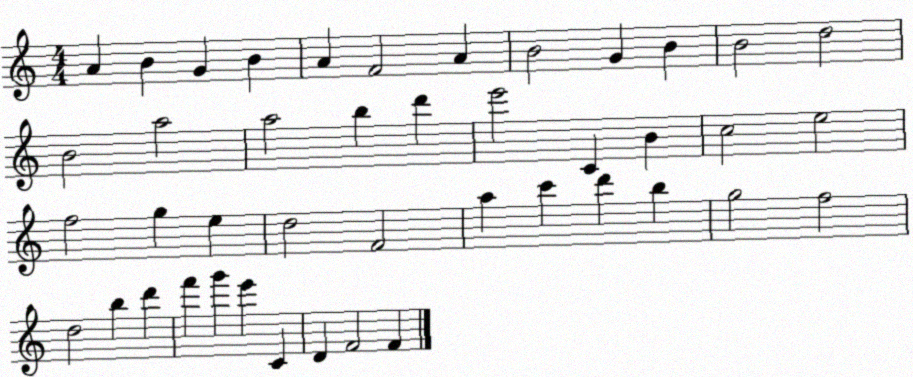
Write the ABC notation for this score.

X:1
T:
M:4/4
L:1/8
K:C
A2 B2 G2 B2 | A2 F4 A2 | B4 G2 B2 | B4 d4 |
B4 a4 | a4 b2 d'2 | e'4 C2 B2 | c4 e4 |
f4 g2 e2 | d4 F4 | a2 c'2 d'2 b2 | g4 f4 |
d4 b2 d'2 | f'2 g'2 e'2 C2 | D2 F4 F2 |]